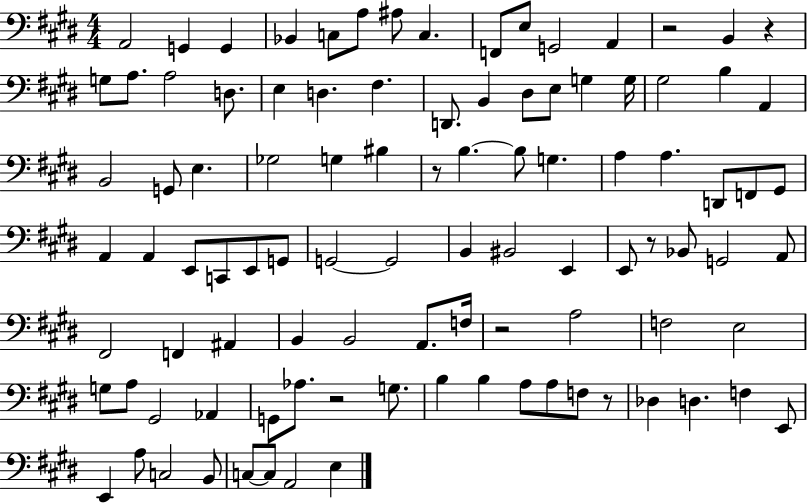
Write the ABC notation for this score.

X:1
T:
M:4/4
L:1/8
K:E clef=bass
A,,4 =G,,2 =G,,2 | _B,,2 =C, A, ^A, =C,3 | =F,, E, =G,,4 A,,2 | z4 B,,2 z2 |
=G, A,3/2 A,4 =D,3/2 | E,2 =D,3 F,3 | =D,,3/2 B,,2 ^D, E, =G,2 =G,/2 | G,4 B,2 A,,2 |
B,,4 =G,, E,3 | _G,4 =G,2 ^B,2 | z B,3- B, =G,3 | A,2 A,3 =D,, =F,, G,, |
A,,2 A,,2 E,, =C,, E,, =G,, | =G,,4- =G,,4 | B,,2 ^B,,4 E,,2 | E,, z _B,, =G,,4 A,, |
F,,4 =F,,2 ^A,,2 | B,,2 B,,4 A,,3/2 =F,/2 | z4 A,4 | =F,4 E,4 |
=G, A, ^G,,4 _A,,2 | =G,, _A,3/2 z4 =G,3/2 | B,2 B,2 A, A, =F, z | _D,2 =D,3 =F,2 E,, |
E,,2 A, =C,4 B,, | =C,- =C, A,,4 E,2 |]